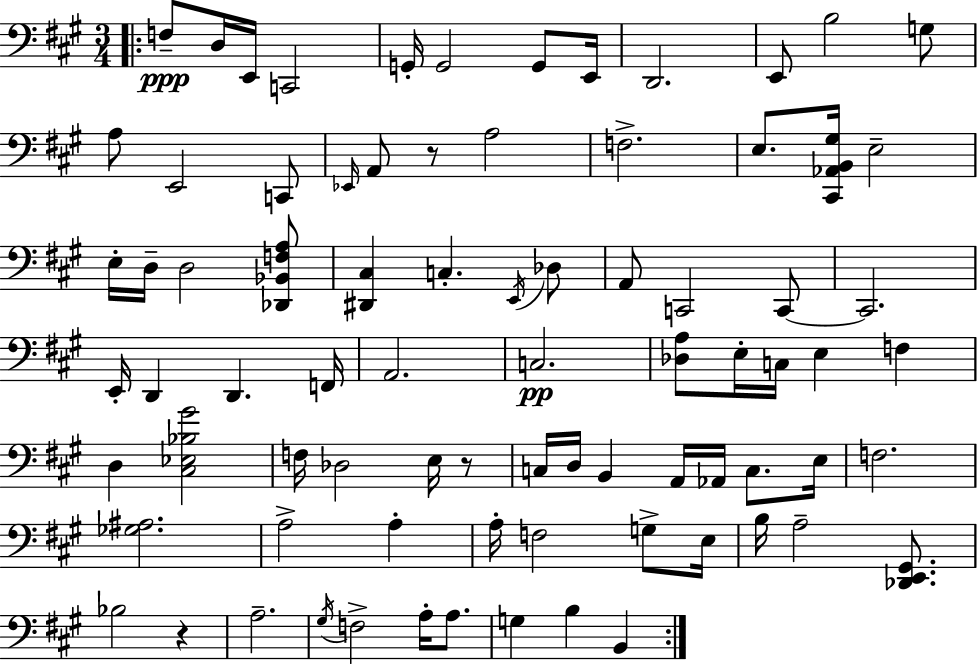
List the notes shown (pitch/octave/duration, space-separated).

F3/e D3/s E2/s C2/h G2/s G2/h G2/e E2/s D2/h. E2/e B3/h G3/e A3/e E2/h C2/e {Eb2/s} A2/e R/e A3/h F3/h. E3/e. [C#2,Ab2,B2,G#3]/s E3/h E3/s D3/s D3/h [Db2,Bb2,F3,A3]/e [D#2,C#3]/q C3/q. {E2/s} Db3/e A2/e C2/h C2/e C2/h. E2/s D2/q D2/q. F2/s A2/h. C3/h. [Db3,A3]/e E3/s C3/s E3/q F3/q D3/q [C#3,Eb3,Bb3,G#4]/h F3/s Db3/h E3/s R/e C3/s D3/s B2/q A2/s Ab2/s C3/e. E3/s F3/h. [Gb3,A#3]/h. A3/h A3/q A3/s F3/h G3/e E3/s B3/s A3/h [Db2,E2,G#2]/e. Bb3/h R/q A3/h. {G#3/s} F3/h A3/s A3/e. G3/q B3/q B2/q